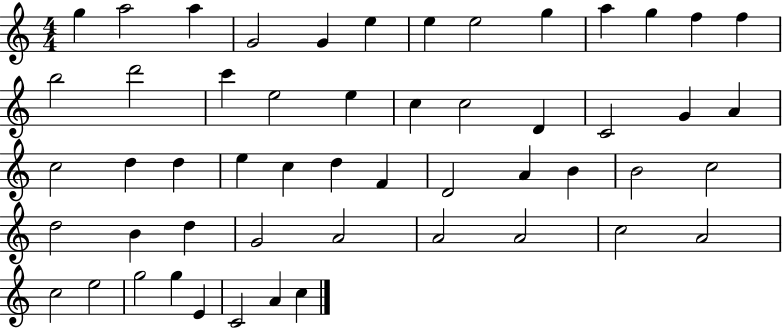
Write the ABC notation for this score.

X:1
T:
M:4/4
L:1/8
K:C
g2 a4 a2 | G4 G2 e2 | e2 e4 g2 | a2 g2 f2 f2 |
b4 d'4 | c'2 e4 e2 | c2 c4 D2 | C4 G2 A2 |
c4 d2 d2 | e2 c2 d2 F2 | D4 A2 B2 | B4 c4 |
d4 B2 d2 | G4 A4 | A4 A4 | c4 A4 |
c4 e4 | g4 g2 E2 | C4 A2 c2 |]